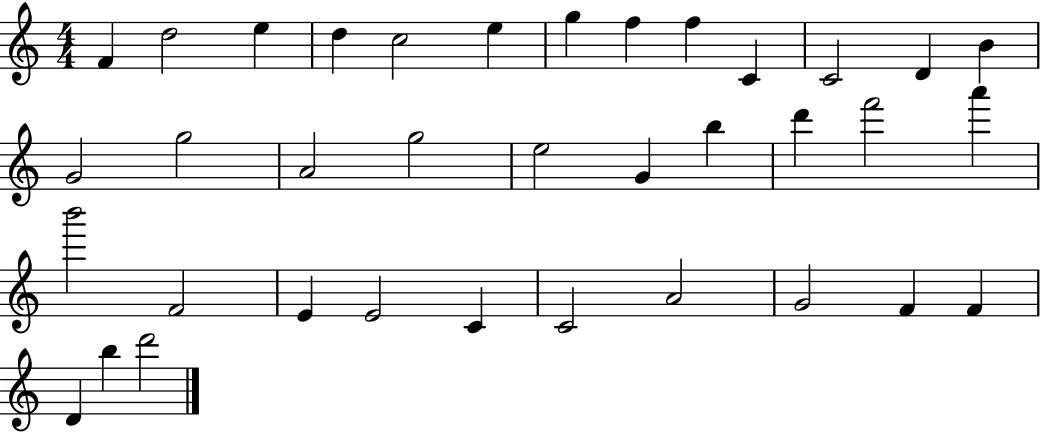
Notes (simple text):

F4/q D5/h E5/q D5/q C5/h E5/q G5/q F5/q F5/q C4/q C4/h D4/q B4/q G4/h G5/h A4/h G5/h E5/h G4/q B5/q D6/q F6/h A6/q B6/h F4/h E4/q E4/h C4/q C4/h A4/h G4/h F4/q F4/q D4/q B5/q D6/h